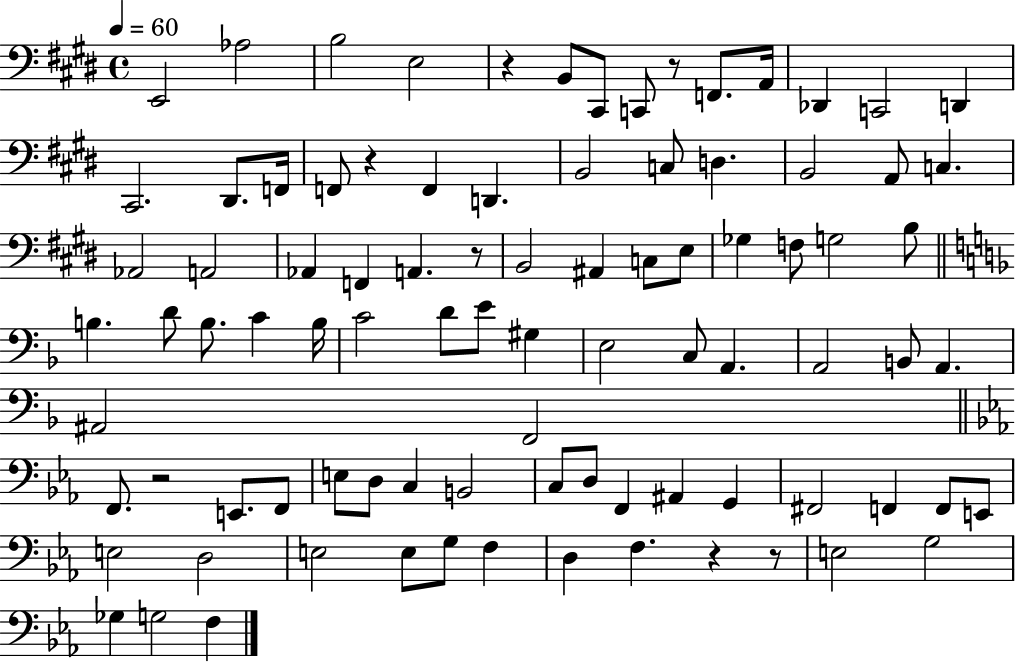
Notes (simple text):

E2/h Ab3/h B3/h E3/h R/q B2/e C#2/e C2/e R/e F2/e. A2/s Db2/q C2/h D2/q C#2/h. D#2/e. F2/s F2/e R/q F2/q D2/q. B2/h C3/e D3/q. B2/h A2/e C3/q. Ab2/h A2/h Ab2/q F2/q A2/q. R/e B2/h A#2/q C3/e E3/e Gb3/q F3/e G3/h B3/e B3/q. D4/e B3/e. C4/q B3/s C4/h D4/e E4/e G#3/q E3/h C3/e A2/q. A2/h B2/e A2/q. A#2/h F2/h F2/e. R/h E2/e. F2/e E3/e D3/e C3/q B2/h C3/e D3/e F2/q A#2/q G2/q F#2/h F2/q F2/e E2/e E3/h D3/h E3/h E3/e G3/e F3/q D3/q F3/q. R/q R/e E3/h G3/h Gb3/q G3/h F3/q